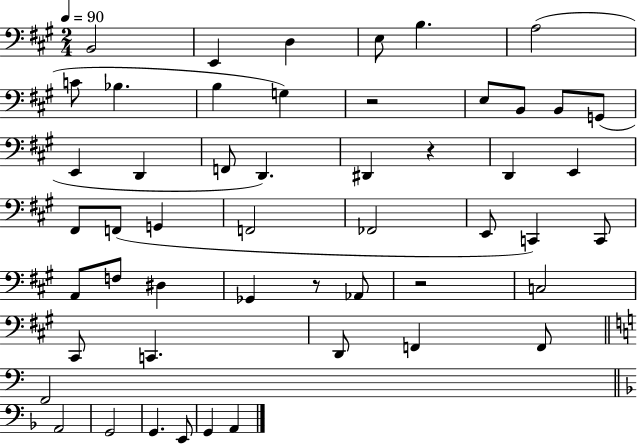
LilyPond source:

{
  \clef bass
  \numericTimeSignature
  \time 2/4
  \key a \major
  \tempo 4 = 90
  b,2 | e,4 d4 | e8 b4. | a2( | \break c'8 bes4. | b4 g4) | r2 | e8 b,8 b,8 g,8( | \break e,4 d,4 | f,8 d,4.) | dis,4 r4 | d,4 e,4 | \break fis,8 f,8( g,4 | f,2 | fes,2 | e,8 c,4) c,8 | \break a,8 f8 dis4 | ges,4 r8 aes,8 | r2 | c2 | \break cis,8 c,4. | d,8 f,4 f,8 | \bar "||" \break \key c \major f,2 | \bar "||" \break \key d \minor a,2 | g,2 | g,4. e,8 | g,4 a,4 | \break \bar "|."
}